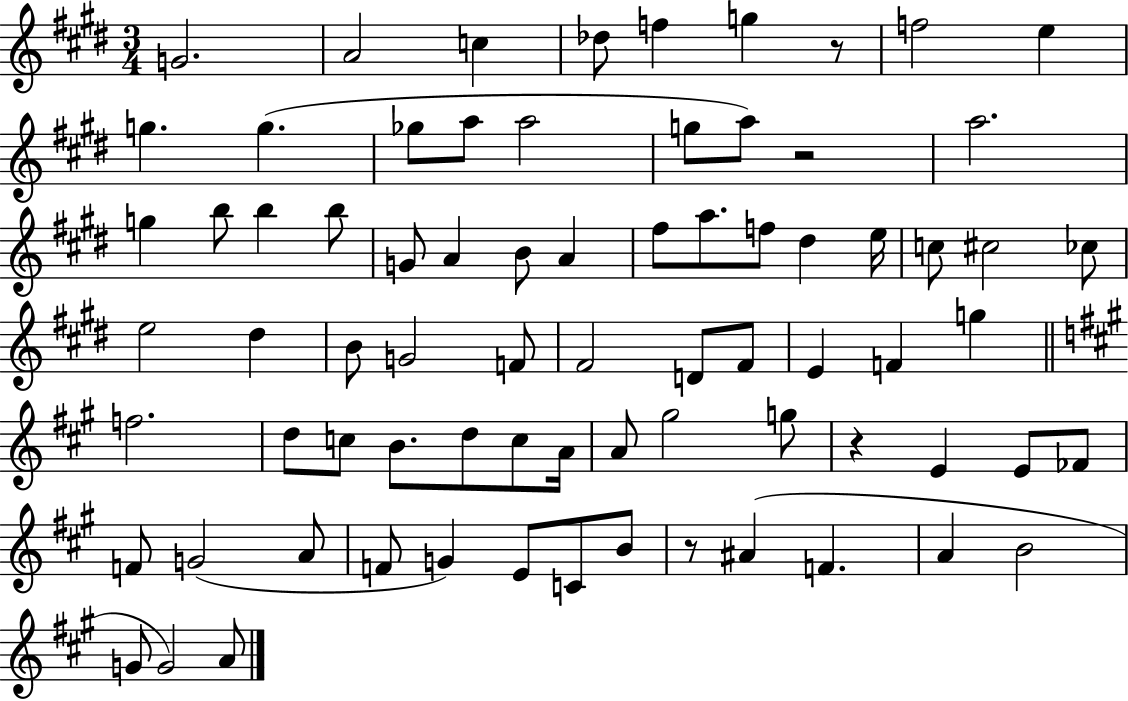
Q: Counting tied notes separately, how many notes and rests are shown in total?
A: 75